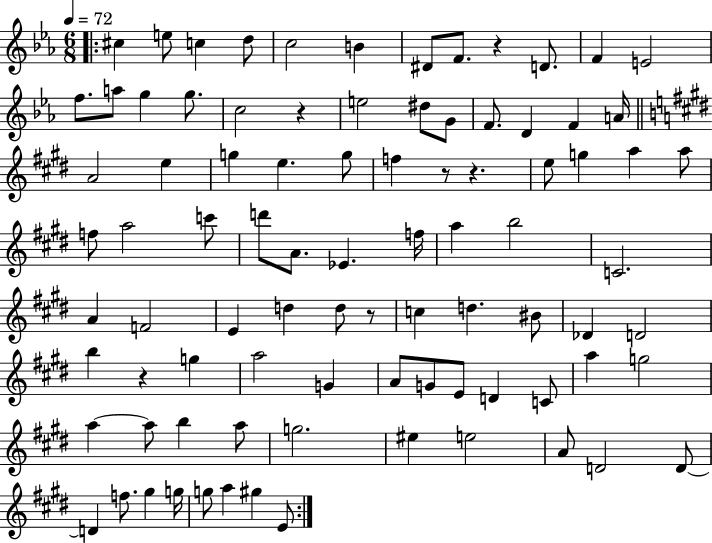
X:1
T:
M:6/8
L:1/8
Q:1/4=72
K:Eb
|: ^c2 =e =c2 d | c4 =B2 | ^D F3/2 z2 =D3/2 | F2 =E4 |
f3/2 =a g2 g3/2 | c4 z2 | =e4 ^d G | F3/2 D2 F2 =A/2 ||
K:E
A4 e2 | =g2 e3 =g | =f2 z z3 | e =g2 a2 a |
=f a4 =c' | =d' A3/2 _E3 =f/2 | a2 b4 | =C6 |
A2 =F4 | E2 =d2 =d z | =c2 =d3 ^B | _D2 =D4 |
b2 z2 =g2 | a4 =G2 | A =G E =D2 =C | a2 =g4 |
a2- a b2 a | =g6 | ^e2 =e4 | A =D4 =D- |
=D2 =f3/2 g2 =g/2 | =g a2 ^g2 E :|